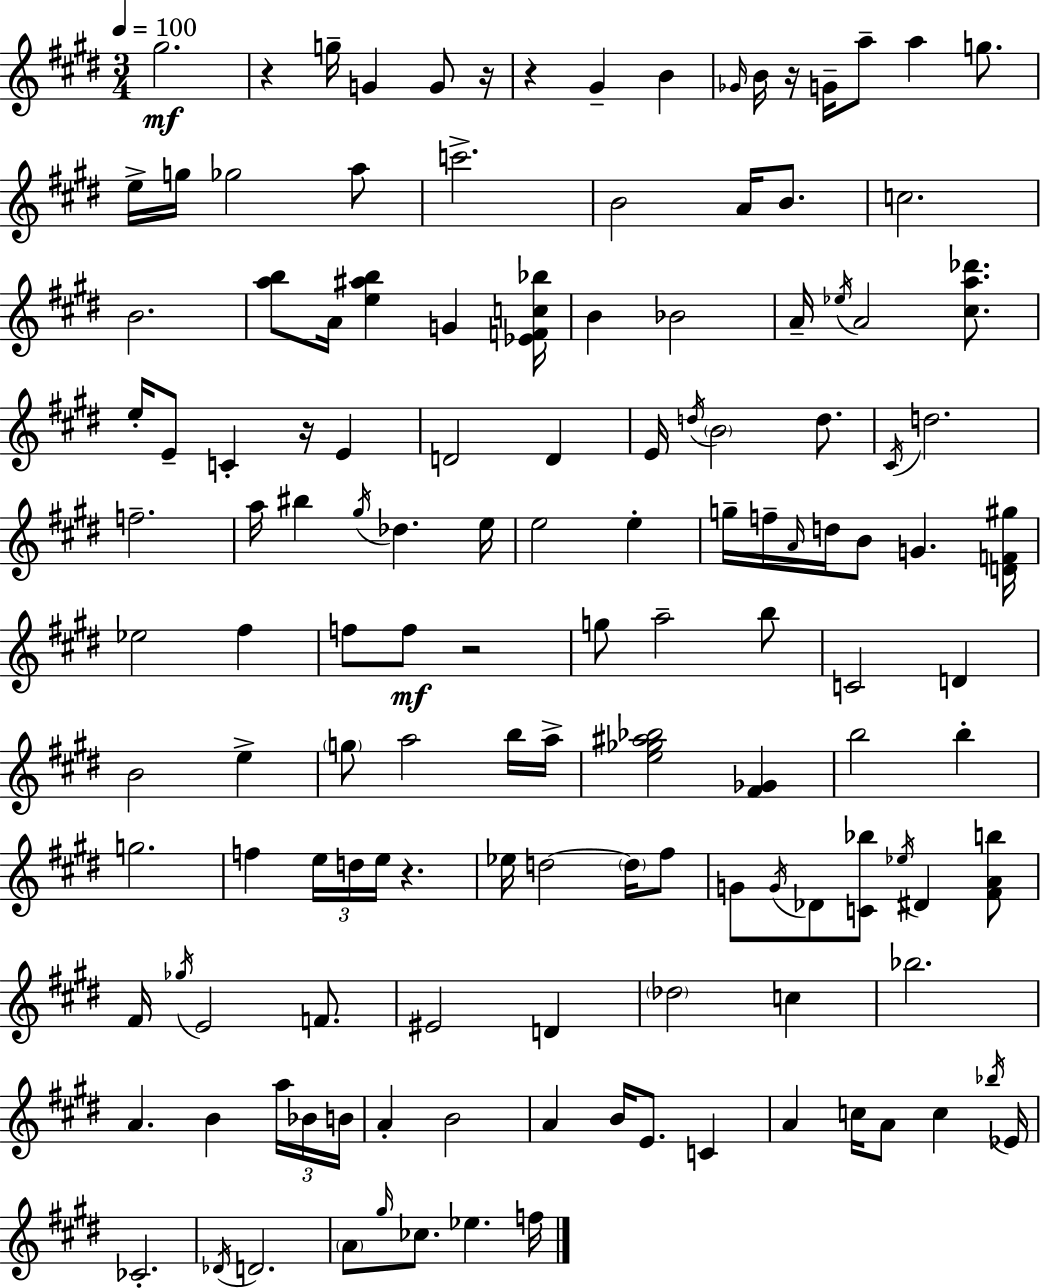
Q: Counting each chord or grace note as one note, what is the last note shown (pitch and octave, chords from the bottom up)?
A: F5